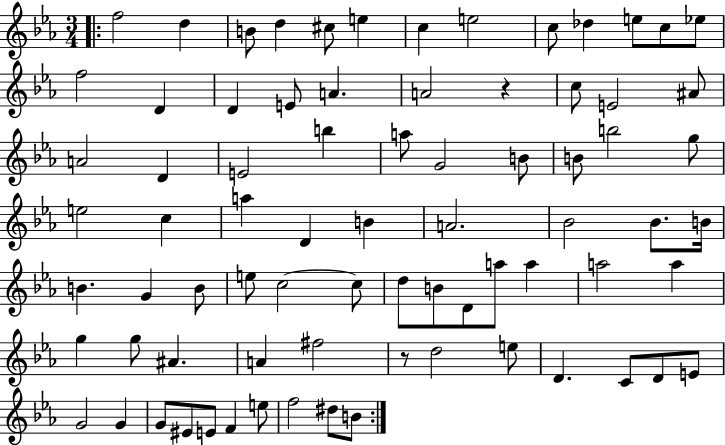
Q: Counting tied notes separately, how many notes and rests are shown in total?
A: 77